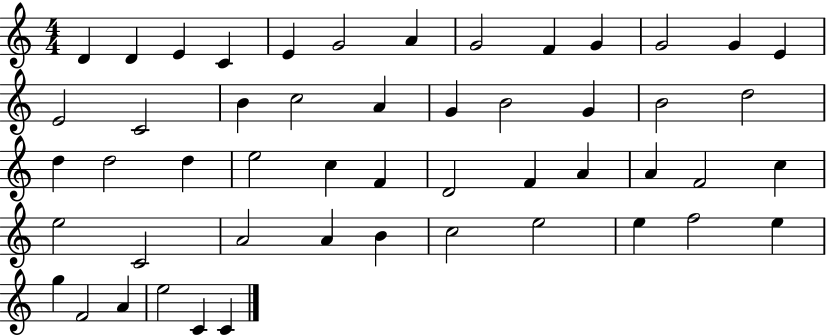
D4/q D4/q E4/q C4/q E4/q G4/h A4/q G4/h F4/q G4/q G4/h G4/q E4/q E4/h C4/h B4/q C5/h A4/q G4/q B4/h G4/q B4/h D5/h D5/q D5/h D5/q E5/h C5/q F4/q D4/h F4/q A4/q A4/q F4/h C5/q E5/h C4/h A4/h A4/q B4/q C5/h E5/h E5/q F5/h E5/q G5/q F4/h A4/q E5/h C4/q C4/q